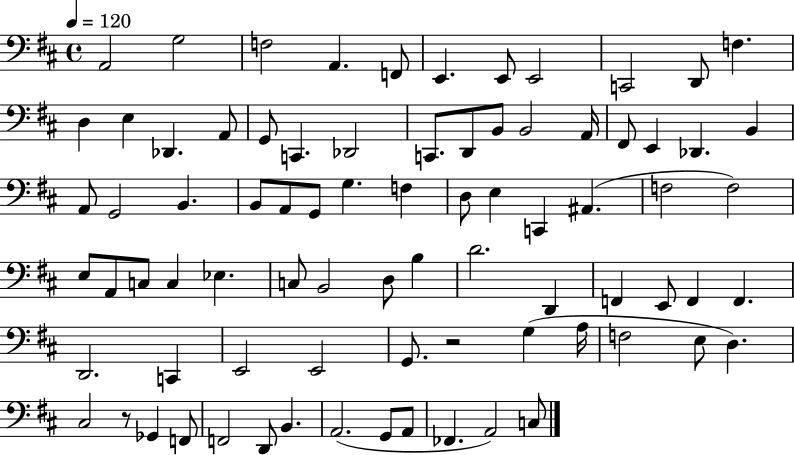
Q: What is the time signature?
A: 4/4